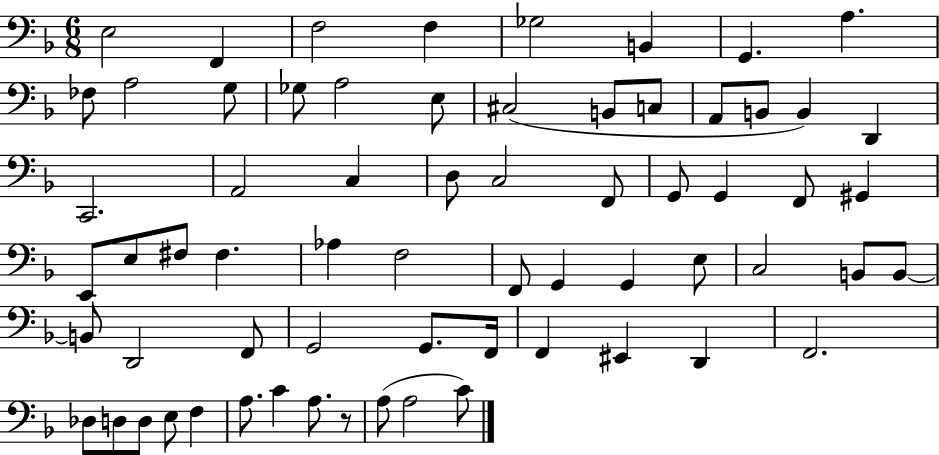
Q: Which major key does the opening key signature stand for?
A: F major